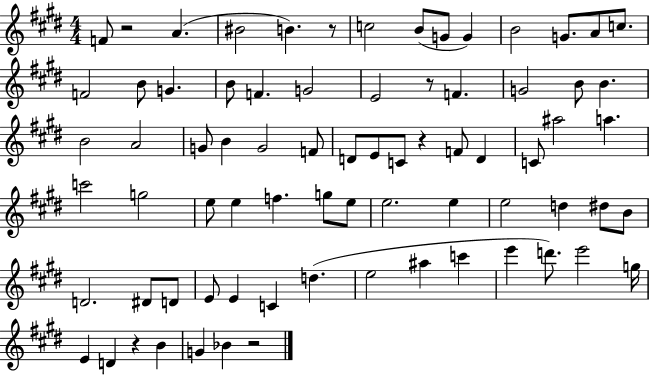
F4/e R/h A4/q. B#4/h B4/q. R/e C5/h B4/e G4/e G4/q B4/h G4/e. A4/e C5/e. F4/h B4/e G4/q. B4/e F4/q. G4/h E4/h R/e F4/q. G4/h B4/e B4/q. B4/h A4/h G4/e B4/q G4/h F4/e D4/e E4/e C4/e R/q F4/e D4/q C4/e A#5/h A5/q. C6/h G5/h E5/e E5/q F5/q. G5/e E5/e E5/h. E5/q E5/h D5/q D#5/e B4/e D4/h. D#4/e D4/e E4/e E4/q C4/q D5/q. E5/h A#5/q C6/q E6/q D6/e. E6/h G5/s E4/q D4/q R/q B4/q G4/q Bb4/q R/h